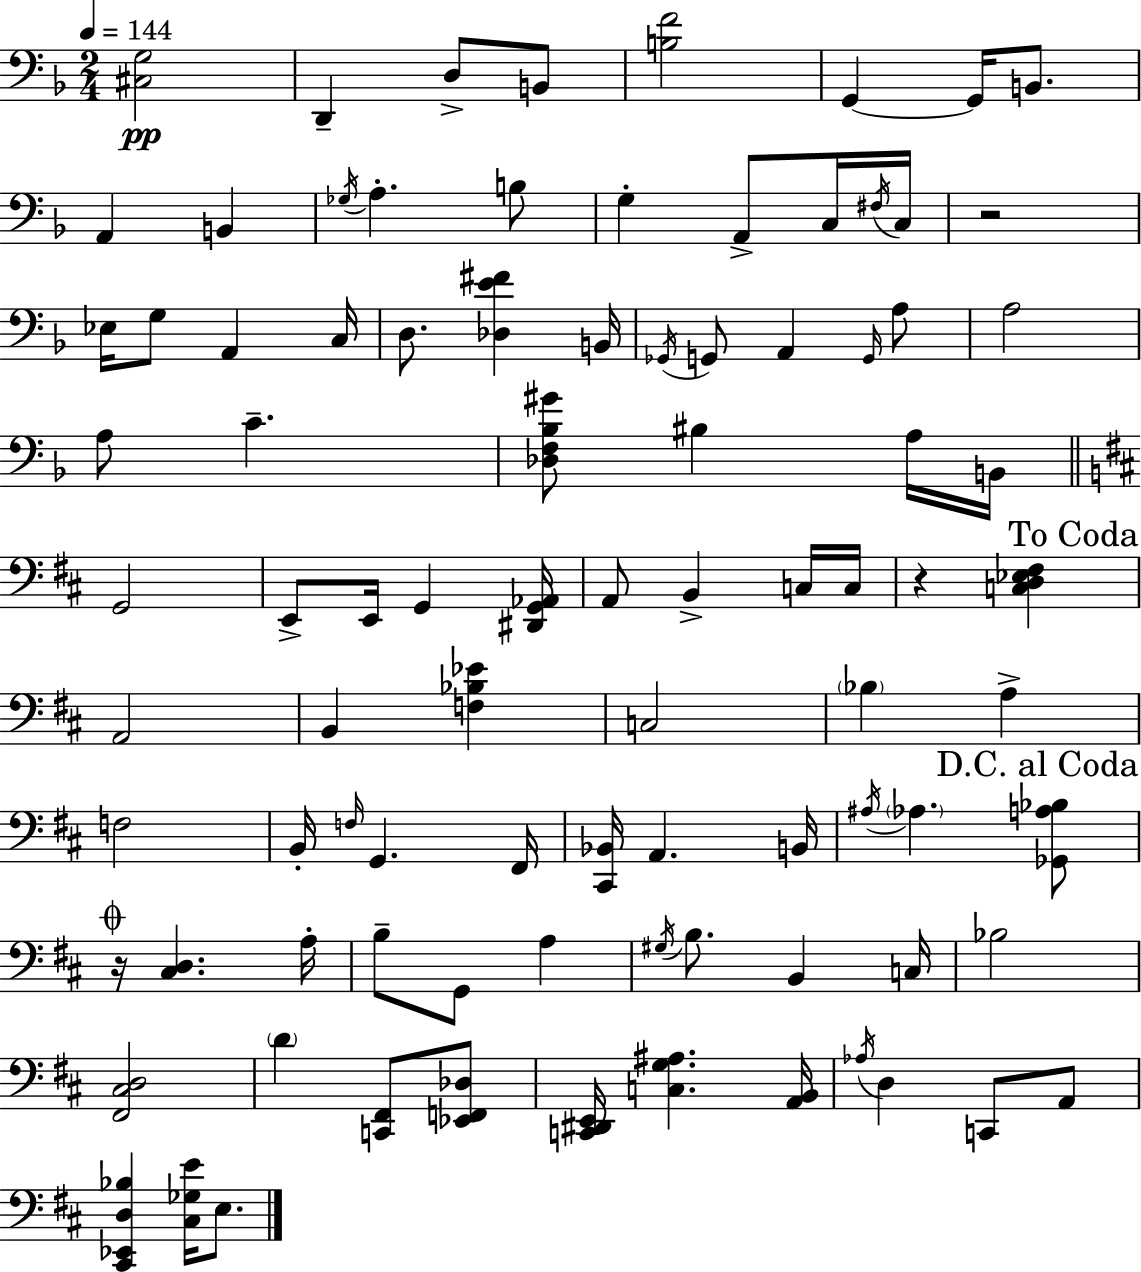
[C#3,G3]/h D2/q D3/e B2/e [B3,F4]/h G2/q G2/s B2/e. A2/q B2/q {Gb3/s} A3/q. B3/e G3/q A2/e C3/s {F#3/s} C3/s R/h Eb3/s G3/e A2/q C3/s D3/e. [Db3,E4,F#4]/q B2/s {Gb2/s} G2/e A2/q {G2/s} A3/e A3/h A3/e C4/q. [Db3,F3,Bb3,G#4]/e B#3/q A3/s B2/s G2/h E2/e E2/s G2/q [D#2,G2,Ab2]/s A2/e B2/q C3/s C3/s R/q [C3,D3,Eb3,F#3]/q A2/h B2/q [F3,Bb3,Eb4]/q C3/h Bb3/q A3/q F3/h B2/s {F3/s} G2/q. F#2/s [C#2,Bb2]/s A2/q. B2/s {A#3/s} Ab3/q. [Gb2,A3,Bb3]/e R/s [C#3,D3]/q. A3/s B3/e G2/e A3/q {G#3/s} B3/e. B2/q C3/s Bb3/h [F#2,C#3,D3]/h D4/q [C2,F#2]/e [Eb2,F2,Db3]/e [C2,D#2,E2]/s [C3,G3,A#3]/q. [A2,B2]/s {Ab3/s} D3/q C2/e A2/e [C#2,Eb2,D3,Bb3]/q [C#3,Gb3,E4]/s E3/e.